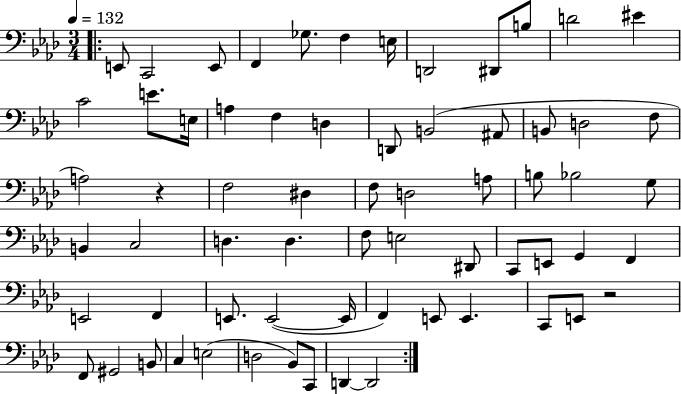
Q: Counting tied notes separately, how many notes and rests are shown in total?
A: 66